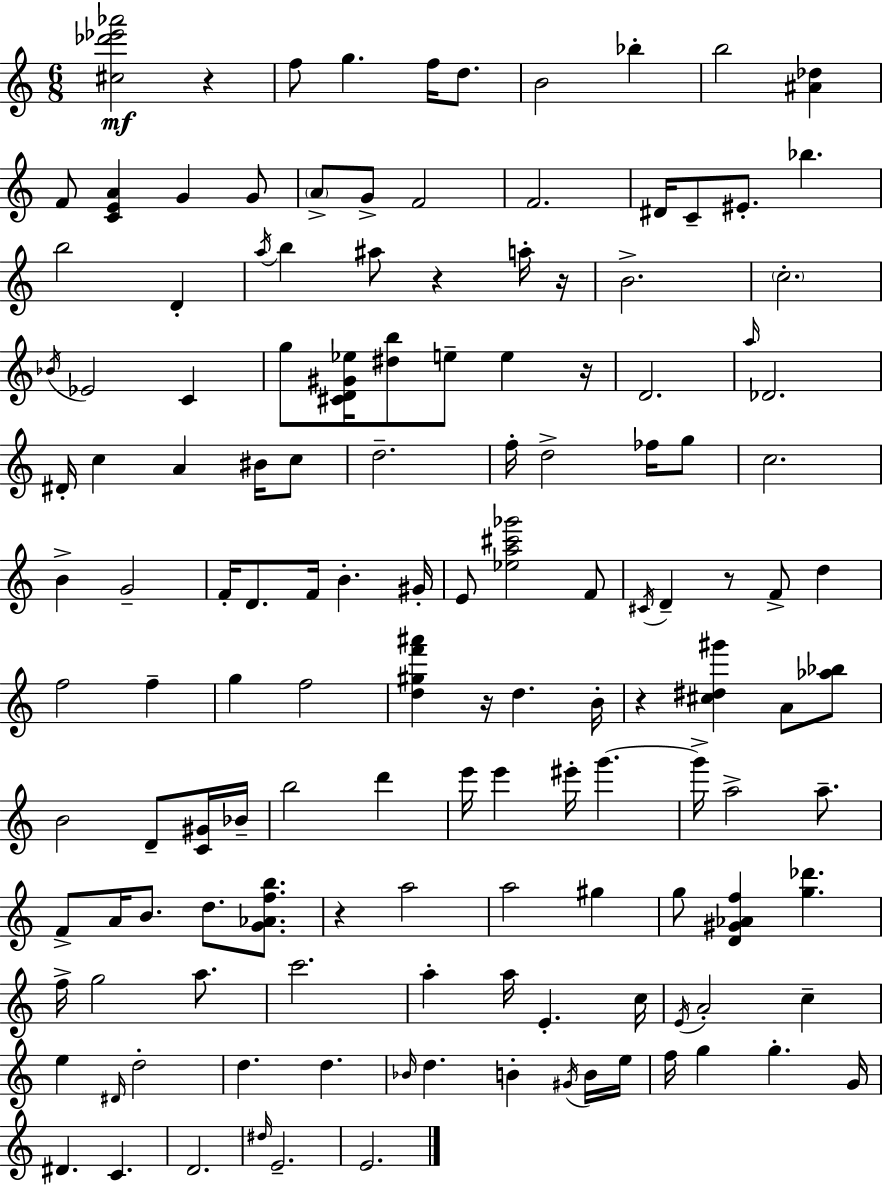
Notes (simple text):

[C#5,Db6,Eb6,Ab6]/h R/q F5/e G5/q. F5/s D5/e. B4/h Bb5/q B5/h [A#4,Db5]/q F4/e [C4,E4,A4]/q G4/q G4/e A4/e G4/e F4/h F4/h. D#4/s C4/e E#4/e. Bb5/q. B5/h D4/q {A5/s} B5/q A#5/e R/q A5/s R/s B4/h. C5/h. {Bb4/s} Eb4/h C4/q G5/e [C#4,D4,G#4,Eb5]/s [D#5,B5]/e E5/e E5/q R/s D4/h. {A5/s} Db4/h. D#4/s C5/q A4/q B#4/s C5/e D5/h. F5/s D5/h Fb5/s G5/e C5/h. B4/q G4/h F4/s D4/e. F4/s B4/q. G#4/s E4/e [Eb5,A5,C#6,Gb6]/h F4/e {C#4/s} D4/q R/e F4/e D5/q F5/h F5/q G5/q F5/h [D5,G#5,F6,A#6]/q R/s D5/q. B4/s R/q [C#5,D#5,G#6]/q A4/e [Ab5,Bb5]/e B4/h D4/e [C4,G#4]/s Bb4/s B5/h D6/q E6/s E6/q E#6/s G6/q. G6/s A5/h A5/e. F4/e A4/s B4/e. D5/e. [G4,Ab4,F5,B5]/e. R/q A5/h A5/h G#5/q G5/e [D4,G#4,Ab4,F5]/q [G5,Db6]/q. F5/s G5/h A5/e. C6/h. A5/q A5/s E4/q. C5/s {E4/s} A4/h C5/q E5/q {D#4/s} D5/h D5/q. D5/q. {Bb4/s} D5/q. B4/q {G#4/s} B4/s E5/s F5/s G5/q G5/q. G4/s D#4/q. C4/q. D4/h. {D#5/s} E4/h. E4/h.